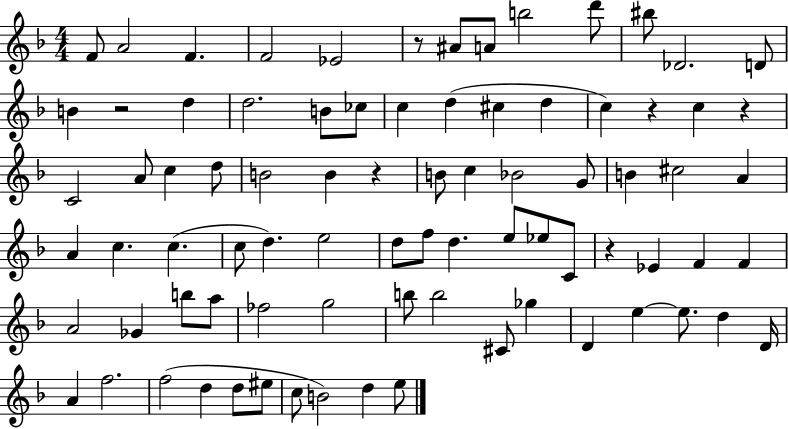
F4/e A4/h F4/q. F4/h Eb4/h R/e A#4/e A4/e B5/h D6/e B#5/e Db4/h. D4/e B4/q R/h D5/q D5/h. B4/e Cb5/e C5/q D5/q C#5/q D5/q C5/q R/q C5/q R/q C4/h A4/e C5/q D5/e B4/h B4/q R/q B4/e C5/q Bb4/h G4/e B4/q C#5/h A4/q A4/q C5/q. C5/q. C5/e D5/q. E5/h D5/e F5/e D5/q. E5/e Eb5/e C4/e R/q Eb4/q F4/q F4/q A4/h Gb4/q B5/e A5/e Fb5/h G5/h B5/e B5/h C#4/e Gb5/q D4/q E5/q E5/e. D5/q D4/s A4/q F5/h. F5/h D5/q D5/e E#5/e C5/e B4/h D5/q E5/e